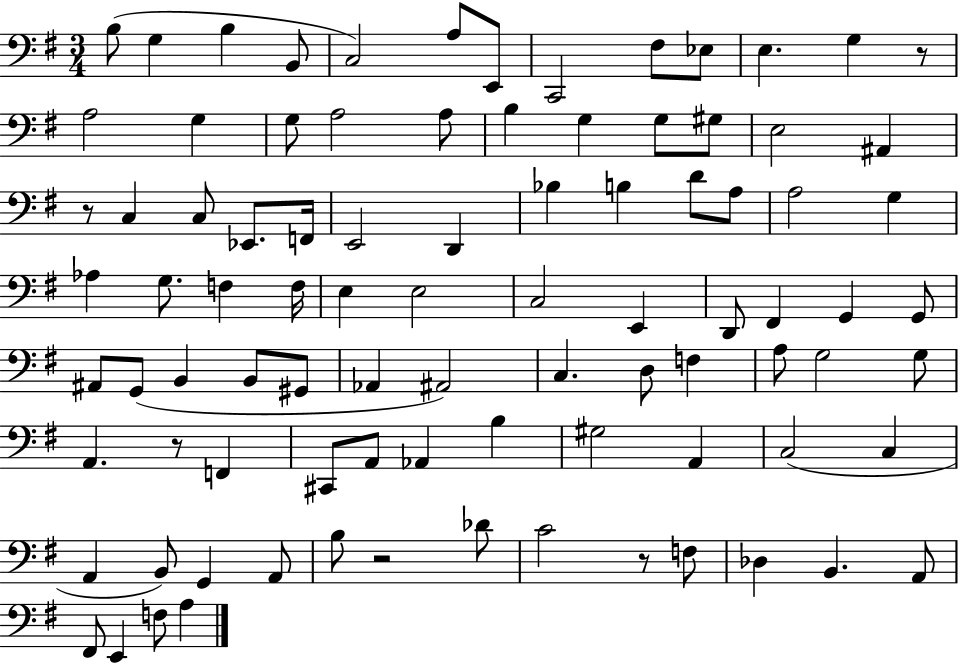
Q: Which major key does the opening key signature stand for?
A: G major